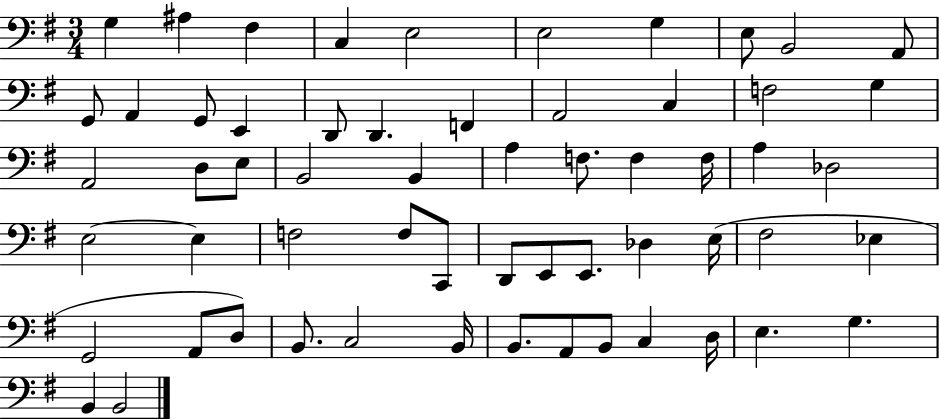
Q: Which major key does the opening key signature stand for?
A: G major